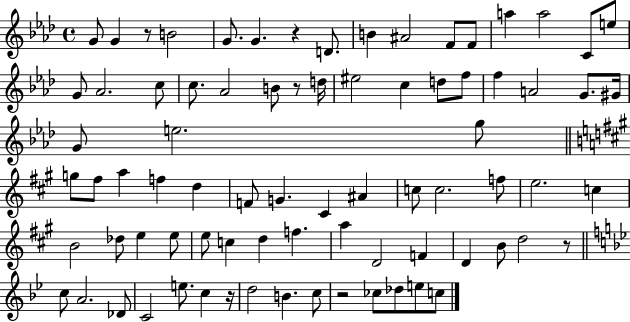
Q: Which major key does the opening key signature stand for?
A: Ab major